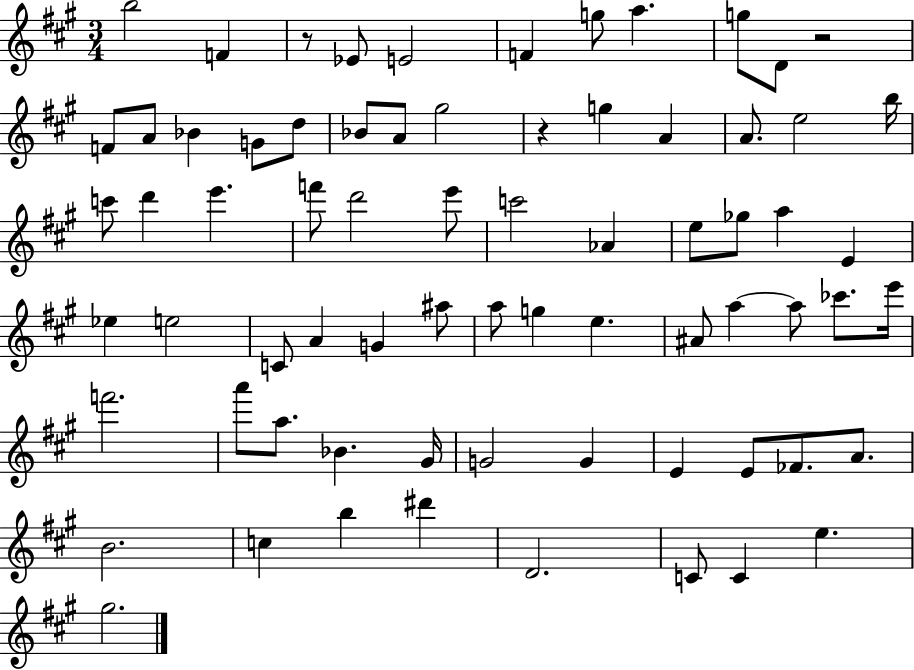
{
  \clef treble
  \numericTimeSignature
  \time 3/4
  \key a \major
  b''2 f'4 | r8 ees'8 e'2 | f'4 g''8 a''4. | g''8 d'8 r2 | \break f'8 a'8 bes'4 g'8 d''8 | bes'8 a'8 gis''2 | r4 g''4 a'4 | a'8. e''2 b''16 | \break c'''8 d'''4 e'''4. | f'''8 d'''2 e'''8 | c'''2 aes'4 | e''8 ges''8 a''4 e'4 | \break ees''4 e''2 | c'8 a'4 g'4 ais''8 | a''8 g''4 e''4. | ais'8 a''4~ a''8 ces'''8. e'''16 | \break f'''2. | a'''8 a''8. bes'4. gis'16 | g'2 g'4 | e'4 e'8 fes'8. a'8. | \break b'2. | c''4 b''4 dis'''4 | d'2. | c'8 c'4 e''4. | \break gis''2. | \bar "|."
}